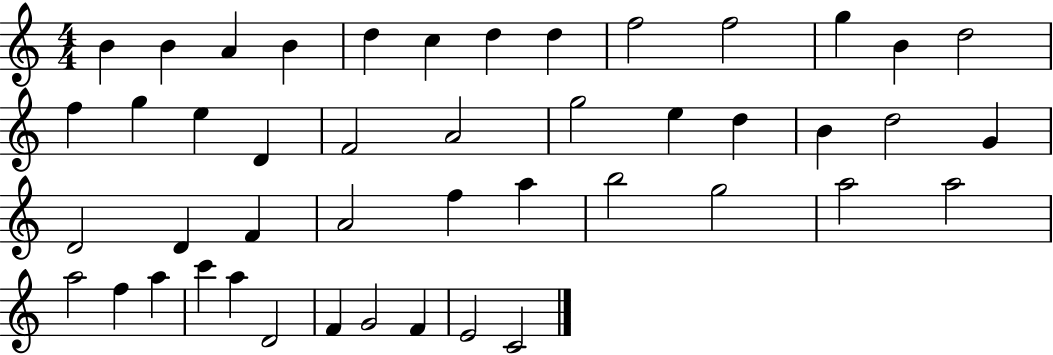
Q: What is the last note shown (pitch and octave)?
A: C4